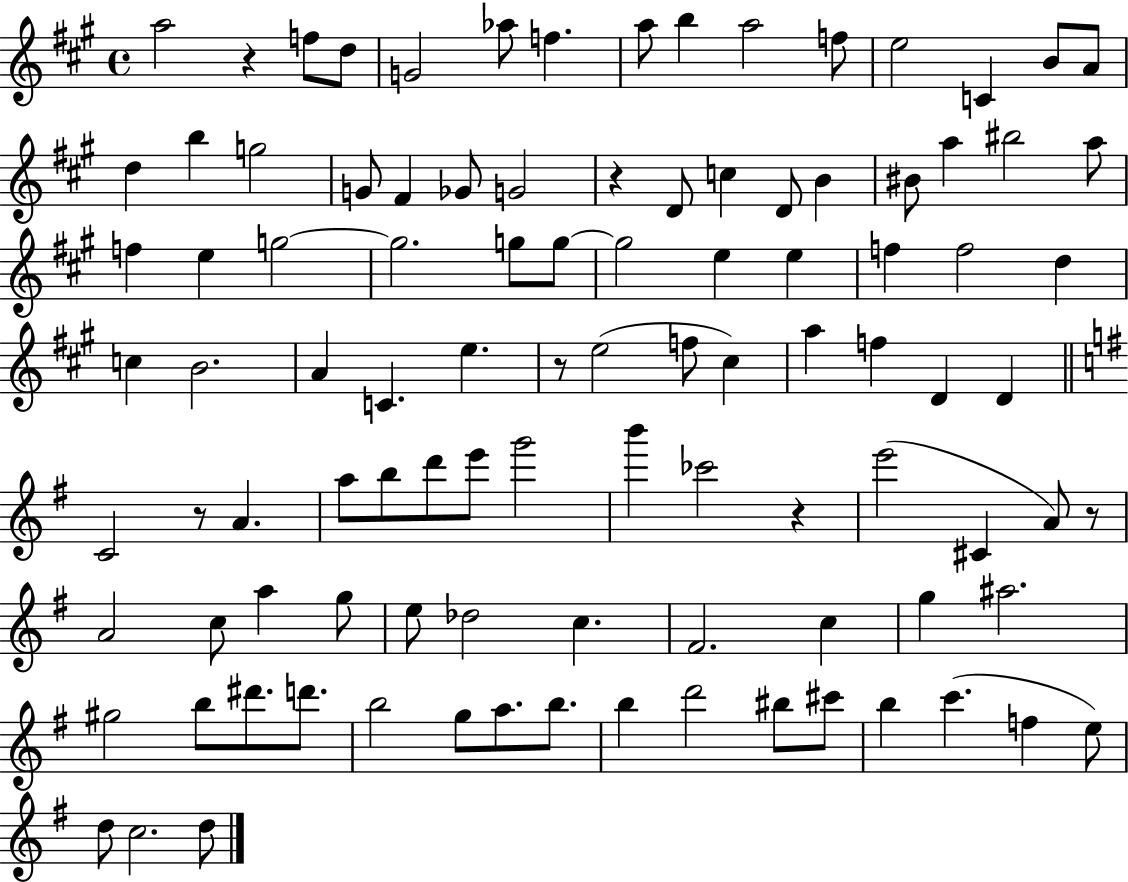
A5/h R/q F5/e D5/e G4/h Ab5/e F5/q. A5/e B5/q A5/h F5/e E5/h C4/q B4/e A4/e D5/q B5/q G5/h G4/e F#4/q Gb4/e G4/h R/q D4/e C5/q D4/e B4/q B#4/e A5/q B#5/h A5/e F5/q E5/q G5/h G5/h. G5/e G5/e G5/h E5/q E5/q F5/q F5/h D5/q C5/q B4/h. A4/q C4/q. E5/q. R/e E5/h F5/e C#5/q A5/q F5/q D4/q D4/q C4/h R/e A4/q. A5/e B5/e D6/e E6/e G6/h B6/q Cb6/h R/q E6/h C#4/q A4/e R/e A4/h C5/e A5/q G5/e E5/e Db5/h C5/q. F#4/h. C5/q G5/q A#5/h. G#5/h B5/e D#6/e. D6/e. B5/h G5/e A5/e. B5/e. B5/q D6/h B#5/e C#6/e B5/q C6/q. F5/q E5/e D5/e C5/h. D5/e